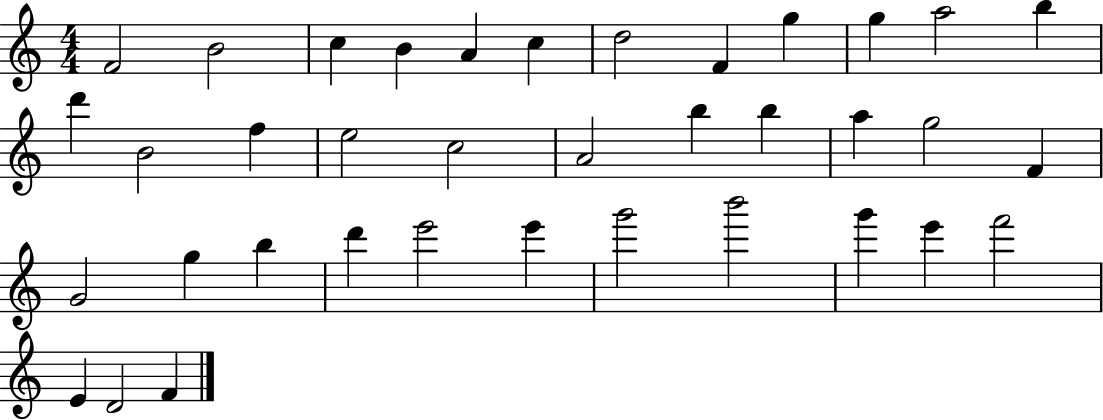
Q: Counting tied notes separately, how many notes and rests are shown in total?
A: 37